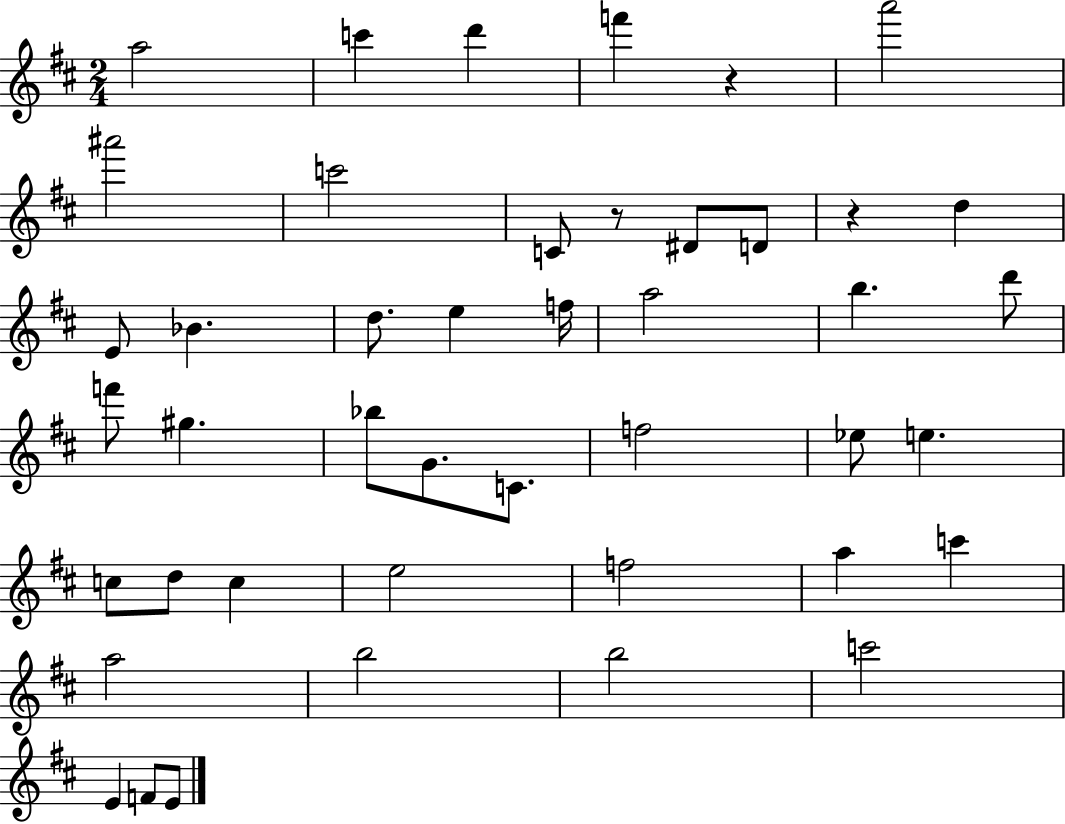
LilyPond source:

{
  \clef treble
  \numericTimeSignature
  \time 2/4
  \key d \major
  a''2 | c'''4 d'''4 | f'''4 r4 | a'''2 | \break ais'''2 | c'''2 | c'8 r8 dis'8 d'8 | r4 d''4 | \break e'8 bes'4. | d''8. e''4 f''16 | a''2 | b''4. d'''8 | \break f'''8 gis''4. | bes''8 g'8. c'8. | f''2 | ees''8 e''4. | \break c''8 d''8 c''4 | e''2 | f''2 | a''4 c'''4 | \break a''2 | b''2 | b''2 | c'''2 | \break e'4 f'8 e'8 | \bar "|."
}